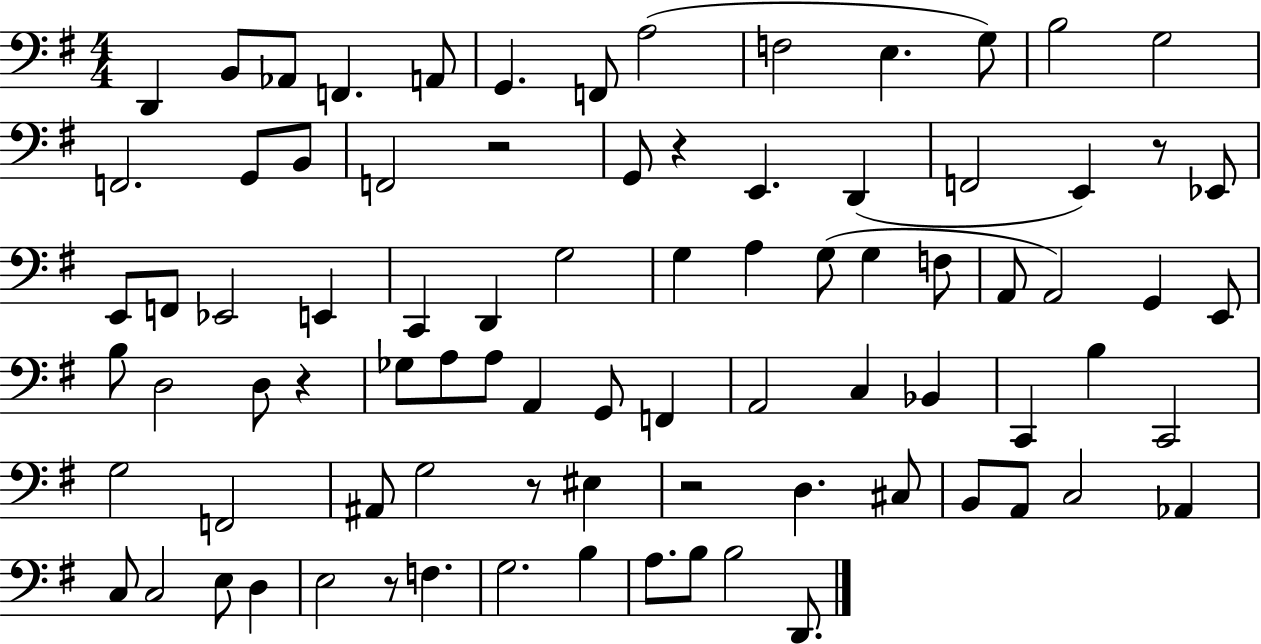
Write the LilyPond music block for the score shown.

{
  \clef bass
  \numericTimeSignature
  \time 4/4
  \key g \major
  d,4 b,8 aes,8 f,4. a,8 | g,4. f,8 a2( | f2 e4. g8) | b2 g2 | \break f,2. g,8 b,8 | f,2 r2 | g,8 r4 e,4. d,4( | f,2 e,4) r8 ees,8 | \break e,8 f,8 ees,2 e,4 | c,4 d,4 g2 | g4 a4 g8( g4 f8 | a,8 a,2) g,4 e,8 | \break b8 d2 d8 r4 | ges8 a8 a8 a,4 g,8 f,4 | a,2 c4 bes,4 | c,4 b4 c,2 | \break g2 f,2 | ais,8 g2 r8 eis4 | r2 d4. cis8 | b,8 a,8 c2 aes,4 | \break c8 c2 e8 d4 | e2 r8 f4. | g2. b4 | a8. b8 b2 d,8. | \break \bar "|."
}